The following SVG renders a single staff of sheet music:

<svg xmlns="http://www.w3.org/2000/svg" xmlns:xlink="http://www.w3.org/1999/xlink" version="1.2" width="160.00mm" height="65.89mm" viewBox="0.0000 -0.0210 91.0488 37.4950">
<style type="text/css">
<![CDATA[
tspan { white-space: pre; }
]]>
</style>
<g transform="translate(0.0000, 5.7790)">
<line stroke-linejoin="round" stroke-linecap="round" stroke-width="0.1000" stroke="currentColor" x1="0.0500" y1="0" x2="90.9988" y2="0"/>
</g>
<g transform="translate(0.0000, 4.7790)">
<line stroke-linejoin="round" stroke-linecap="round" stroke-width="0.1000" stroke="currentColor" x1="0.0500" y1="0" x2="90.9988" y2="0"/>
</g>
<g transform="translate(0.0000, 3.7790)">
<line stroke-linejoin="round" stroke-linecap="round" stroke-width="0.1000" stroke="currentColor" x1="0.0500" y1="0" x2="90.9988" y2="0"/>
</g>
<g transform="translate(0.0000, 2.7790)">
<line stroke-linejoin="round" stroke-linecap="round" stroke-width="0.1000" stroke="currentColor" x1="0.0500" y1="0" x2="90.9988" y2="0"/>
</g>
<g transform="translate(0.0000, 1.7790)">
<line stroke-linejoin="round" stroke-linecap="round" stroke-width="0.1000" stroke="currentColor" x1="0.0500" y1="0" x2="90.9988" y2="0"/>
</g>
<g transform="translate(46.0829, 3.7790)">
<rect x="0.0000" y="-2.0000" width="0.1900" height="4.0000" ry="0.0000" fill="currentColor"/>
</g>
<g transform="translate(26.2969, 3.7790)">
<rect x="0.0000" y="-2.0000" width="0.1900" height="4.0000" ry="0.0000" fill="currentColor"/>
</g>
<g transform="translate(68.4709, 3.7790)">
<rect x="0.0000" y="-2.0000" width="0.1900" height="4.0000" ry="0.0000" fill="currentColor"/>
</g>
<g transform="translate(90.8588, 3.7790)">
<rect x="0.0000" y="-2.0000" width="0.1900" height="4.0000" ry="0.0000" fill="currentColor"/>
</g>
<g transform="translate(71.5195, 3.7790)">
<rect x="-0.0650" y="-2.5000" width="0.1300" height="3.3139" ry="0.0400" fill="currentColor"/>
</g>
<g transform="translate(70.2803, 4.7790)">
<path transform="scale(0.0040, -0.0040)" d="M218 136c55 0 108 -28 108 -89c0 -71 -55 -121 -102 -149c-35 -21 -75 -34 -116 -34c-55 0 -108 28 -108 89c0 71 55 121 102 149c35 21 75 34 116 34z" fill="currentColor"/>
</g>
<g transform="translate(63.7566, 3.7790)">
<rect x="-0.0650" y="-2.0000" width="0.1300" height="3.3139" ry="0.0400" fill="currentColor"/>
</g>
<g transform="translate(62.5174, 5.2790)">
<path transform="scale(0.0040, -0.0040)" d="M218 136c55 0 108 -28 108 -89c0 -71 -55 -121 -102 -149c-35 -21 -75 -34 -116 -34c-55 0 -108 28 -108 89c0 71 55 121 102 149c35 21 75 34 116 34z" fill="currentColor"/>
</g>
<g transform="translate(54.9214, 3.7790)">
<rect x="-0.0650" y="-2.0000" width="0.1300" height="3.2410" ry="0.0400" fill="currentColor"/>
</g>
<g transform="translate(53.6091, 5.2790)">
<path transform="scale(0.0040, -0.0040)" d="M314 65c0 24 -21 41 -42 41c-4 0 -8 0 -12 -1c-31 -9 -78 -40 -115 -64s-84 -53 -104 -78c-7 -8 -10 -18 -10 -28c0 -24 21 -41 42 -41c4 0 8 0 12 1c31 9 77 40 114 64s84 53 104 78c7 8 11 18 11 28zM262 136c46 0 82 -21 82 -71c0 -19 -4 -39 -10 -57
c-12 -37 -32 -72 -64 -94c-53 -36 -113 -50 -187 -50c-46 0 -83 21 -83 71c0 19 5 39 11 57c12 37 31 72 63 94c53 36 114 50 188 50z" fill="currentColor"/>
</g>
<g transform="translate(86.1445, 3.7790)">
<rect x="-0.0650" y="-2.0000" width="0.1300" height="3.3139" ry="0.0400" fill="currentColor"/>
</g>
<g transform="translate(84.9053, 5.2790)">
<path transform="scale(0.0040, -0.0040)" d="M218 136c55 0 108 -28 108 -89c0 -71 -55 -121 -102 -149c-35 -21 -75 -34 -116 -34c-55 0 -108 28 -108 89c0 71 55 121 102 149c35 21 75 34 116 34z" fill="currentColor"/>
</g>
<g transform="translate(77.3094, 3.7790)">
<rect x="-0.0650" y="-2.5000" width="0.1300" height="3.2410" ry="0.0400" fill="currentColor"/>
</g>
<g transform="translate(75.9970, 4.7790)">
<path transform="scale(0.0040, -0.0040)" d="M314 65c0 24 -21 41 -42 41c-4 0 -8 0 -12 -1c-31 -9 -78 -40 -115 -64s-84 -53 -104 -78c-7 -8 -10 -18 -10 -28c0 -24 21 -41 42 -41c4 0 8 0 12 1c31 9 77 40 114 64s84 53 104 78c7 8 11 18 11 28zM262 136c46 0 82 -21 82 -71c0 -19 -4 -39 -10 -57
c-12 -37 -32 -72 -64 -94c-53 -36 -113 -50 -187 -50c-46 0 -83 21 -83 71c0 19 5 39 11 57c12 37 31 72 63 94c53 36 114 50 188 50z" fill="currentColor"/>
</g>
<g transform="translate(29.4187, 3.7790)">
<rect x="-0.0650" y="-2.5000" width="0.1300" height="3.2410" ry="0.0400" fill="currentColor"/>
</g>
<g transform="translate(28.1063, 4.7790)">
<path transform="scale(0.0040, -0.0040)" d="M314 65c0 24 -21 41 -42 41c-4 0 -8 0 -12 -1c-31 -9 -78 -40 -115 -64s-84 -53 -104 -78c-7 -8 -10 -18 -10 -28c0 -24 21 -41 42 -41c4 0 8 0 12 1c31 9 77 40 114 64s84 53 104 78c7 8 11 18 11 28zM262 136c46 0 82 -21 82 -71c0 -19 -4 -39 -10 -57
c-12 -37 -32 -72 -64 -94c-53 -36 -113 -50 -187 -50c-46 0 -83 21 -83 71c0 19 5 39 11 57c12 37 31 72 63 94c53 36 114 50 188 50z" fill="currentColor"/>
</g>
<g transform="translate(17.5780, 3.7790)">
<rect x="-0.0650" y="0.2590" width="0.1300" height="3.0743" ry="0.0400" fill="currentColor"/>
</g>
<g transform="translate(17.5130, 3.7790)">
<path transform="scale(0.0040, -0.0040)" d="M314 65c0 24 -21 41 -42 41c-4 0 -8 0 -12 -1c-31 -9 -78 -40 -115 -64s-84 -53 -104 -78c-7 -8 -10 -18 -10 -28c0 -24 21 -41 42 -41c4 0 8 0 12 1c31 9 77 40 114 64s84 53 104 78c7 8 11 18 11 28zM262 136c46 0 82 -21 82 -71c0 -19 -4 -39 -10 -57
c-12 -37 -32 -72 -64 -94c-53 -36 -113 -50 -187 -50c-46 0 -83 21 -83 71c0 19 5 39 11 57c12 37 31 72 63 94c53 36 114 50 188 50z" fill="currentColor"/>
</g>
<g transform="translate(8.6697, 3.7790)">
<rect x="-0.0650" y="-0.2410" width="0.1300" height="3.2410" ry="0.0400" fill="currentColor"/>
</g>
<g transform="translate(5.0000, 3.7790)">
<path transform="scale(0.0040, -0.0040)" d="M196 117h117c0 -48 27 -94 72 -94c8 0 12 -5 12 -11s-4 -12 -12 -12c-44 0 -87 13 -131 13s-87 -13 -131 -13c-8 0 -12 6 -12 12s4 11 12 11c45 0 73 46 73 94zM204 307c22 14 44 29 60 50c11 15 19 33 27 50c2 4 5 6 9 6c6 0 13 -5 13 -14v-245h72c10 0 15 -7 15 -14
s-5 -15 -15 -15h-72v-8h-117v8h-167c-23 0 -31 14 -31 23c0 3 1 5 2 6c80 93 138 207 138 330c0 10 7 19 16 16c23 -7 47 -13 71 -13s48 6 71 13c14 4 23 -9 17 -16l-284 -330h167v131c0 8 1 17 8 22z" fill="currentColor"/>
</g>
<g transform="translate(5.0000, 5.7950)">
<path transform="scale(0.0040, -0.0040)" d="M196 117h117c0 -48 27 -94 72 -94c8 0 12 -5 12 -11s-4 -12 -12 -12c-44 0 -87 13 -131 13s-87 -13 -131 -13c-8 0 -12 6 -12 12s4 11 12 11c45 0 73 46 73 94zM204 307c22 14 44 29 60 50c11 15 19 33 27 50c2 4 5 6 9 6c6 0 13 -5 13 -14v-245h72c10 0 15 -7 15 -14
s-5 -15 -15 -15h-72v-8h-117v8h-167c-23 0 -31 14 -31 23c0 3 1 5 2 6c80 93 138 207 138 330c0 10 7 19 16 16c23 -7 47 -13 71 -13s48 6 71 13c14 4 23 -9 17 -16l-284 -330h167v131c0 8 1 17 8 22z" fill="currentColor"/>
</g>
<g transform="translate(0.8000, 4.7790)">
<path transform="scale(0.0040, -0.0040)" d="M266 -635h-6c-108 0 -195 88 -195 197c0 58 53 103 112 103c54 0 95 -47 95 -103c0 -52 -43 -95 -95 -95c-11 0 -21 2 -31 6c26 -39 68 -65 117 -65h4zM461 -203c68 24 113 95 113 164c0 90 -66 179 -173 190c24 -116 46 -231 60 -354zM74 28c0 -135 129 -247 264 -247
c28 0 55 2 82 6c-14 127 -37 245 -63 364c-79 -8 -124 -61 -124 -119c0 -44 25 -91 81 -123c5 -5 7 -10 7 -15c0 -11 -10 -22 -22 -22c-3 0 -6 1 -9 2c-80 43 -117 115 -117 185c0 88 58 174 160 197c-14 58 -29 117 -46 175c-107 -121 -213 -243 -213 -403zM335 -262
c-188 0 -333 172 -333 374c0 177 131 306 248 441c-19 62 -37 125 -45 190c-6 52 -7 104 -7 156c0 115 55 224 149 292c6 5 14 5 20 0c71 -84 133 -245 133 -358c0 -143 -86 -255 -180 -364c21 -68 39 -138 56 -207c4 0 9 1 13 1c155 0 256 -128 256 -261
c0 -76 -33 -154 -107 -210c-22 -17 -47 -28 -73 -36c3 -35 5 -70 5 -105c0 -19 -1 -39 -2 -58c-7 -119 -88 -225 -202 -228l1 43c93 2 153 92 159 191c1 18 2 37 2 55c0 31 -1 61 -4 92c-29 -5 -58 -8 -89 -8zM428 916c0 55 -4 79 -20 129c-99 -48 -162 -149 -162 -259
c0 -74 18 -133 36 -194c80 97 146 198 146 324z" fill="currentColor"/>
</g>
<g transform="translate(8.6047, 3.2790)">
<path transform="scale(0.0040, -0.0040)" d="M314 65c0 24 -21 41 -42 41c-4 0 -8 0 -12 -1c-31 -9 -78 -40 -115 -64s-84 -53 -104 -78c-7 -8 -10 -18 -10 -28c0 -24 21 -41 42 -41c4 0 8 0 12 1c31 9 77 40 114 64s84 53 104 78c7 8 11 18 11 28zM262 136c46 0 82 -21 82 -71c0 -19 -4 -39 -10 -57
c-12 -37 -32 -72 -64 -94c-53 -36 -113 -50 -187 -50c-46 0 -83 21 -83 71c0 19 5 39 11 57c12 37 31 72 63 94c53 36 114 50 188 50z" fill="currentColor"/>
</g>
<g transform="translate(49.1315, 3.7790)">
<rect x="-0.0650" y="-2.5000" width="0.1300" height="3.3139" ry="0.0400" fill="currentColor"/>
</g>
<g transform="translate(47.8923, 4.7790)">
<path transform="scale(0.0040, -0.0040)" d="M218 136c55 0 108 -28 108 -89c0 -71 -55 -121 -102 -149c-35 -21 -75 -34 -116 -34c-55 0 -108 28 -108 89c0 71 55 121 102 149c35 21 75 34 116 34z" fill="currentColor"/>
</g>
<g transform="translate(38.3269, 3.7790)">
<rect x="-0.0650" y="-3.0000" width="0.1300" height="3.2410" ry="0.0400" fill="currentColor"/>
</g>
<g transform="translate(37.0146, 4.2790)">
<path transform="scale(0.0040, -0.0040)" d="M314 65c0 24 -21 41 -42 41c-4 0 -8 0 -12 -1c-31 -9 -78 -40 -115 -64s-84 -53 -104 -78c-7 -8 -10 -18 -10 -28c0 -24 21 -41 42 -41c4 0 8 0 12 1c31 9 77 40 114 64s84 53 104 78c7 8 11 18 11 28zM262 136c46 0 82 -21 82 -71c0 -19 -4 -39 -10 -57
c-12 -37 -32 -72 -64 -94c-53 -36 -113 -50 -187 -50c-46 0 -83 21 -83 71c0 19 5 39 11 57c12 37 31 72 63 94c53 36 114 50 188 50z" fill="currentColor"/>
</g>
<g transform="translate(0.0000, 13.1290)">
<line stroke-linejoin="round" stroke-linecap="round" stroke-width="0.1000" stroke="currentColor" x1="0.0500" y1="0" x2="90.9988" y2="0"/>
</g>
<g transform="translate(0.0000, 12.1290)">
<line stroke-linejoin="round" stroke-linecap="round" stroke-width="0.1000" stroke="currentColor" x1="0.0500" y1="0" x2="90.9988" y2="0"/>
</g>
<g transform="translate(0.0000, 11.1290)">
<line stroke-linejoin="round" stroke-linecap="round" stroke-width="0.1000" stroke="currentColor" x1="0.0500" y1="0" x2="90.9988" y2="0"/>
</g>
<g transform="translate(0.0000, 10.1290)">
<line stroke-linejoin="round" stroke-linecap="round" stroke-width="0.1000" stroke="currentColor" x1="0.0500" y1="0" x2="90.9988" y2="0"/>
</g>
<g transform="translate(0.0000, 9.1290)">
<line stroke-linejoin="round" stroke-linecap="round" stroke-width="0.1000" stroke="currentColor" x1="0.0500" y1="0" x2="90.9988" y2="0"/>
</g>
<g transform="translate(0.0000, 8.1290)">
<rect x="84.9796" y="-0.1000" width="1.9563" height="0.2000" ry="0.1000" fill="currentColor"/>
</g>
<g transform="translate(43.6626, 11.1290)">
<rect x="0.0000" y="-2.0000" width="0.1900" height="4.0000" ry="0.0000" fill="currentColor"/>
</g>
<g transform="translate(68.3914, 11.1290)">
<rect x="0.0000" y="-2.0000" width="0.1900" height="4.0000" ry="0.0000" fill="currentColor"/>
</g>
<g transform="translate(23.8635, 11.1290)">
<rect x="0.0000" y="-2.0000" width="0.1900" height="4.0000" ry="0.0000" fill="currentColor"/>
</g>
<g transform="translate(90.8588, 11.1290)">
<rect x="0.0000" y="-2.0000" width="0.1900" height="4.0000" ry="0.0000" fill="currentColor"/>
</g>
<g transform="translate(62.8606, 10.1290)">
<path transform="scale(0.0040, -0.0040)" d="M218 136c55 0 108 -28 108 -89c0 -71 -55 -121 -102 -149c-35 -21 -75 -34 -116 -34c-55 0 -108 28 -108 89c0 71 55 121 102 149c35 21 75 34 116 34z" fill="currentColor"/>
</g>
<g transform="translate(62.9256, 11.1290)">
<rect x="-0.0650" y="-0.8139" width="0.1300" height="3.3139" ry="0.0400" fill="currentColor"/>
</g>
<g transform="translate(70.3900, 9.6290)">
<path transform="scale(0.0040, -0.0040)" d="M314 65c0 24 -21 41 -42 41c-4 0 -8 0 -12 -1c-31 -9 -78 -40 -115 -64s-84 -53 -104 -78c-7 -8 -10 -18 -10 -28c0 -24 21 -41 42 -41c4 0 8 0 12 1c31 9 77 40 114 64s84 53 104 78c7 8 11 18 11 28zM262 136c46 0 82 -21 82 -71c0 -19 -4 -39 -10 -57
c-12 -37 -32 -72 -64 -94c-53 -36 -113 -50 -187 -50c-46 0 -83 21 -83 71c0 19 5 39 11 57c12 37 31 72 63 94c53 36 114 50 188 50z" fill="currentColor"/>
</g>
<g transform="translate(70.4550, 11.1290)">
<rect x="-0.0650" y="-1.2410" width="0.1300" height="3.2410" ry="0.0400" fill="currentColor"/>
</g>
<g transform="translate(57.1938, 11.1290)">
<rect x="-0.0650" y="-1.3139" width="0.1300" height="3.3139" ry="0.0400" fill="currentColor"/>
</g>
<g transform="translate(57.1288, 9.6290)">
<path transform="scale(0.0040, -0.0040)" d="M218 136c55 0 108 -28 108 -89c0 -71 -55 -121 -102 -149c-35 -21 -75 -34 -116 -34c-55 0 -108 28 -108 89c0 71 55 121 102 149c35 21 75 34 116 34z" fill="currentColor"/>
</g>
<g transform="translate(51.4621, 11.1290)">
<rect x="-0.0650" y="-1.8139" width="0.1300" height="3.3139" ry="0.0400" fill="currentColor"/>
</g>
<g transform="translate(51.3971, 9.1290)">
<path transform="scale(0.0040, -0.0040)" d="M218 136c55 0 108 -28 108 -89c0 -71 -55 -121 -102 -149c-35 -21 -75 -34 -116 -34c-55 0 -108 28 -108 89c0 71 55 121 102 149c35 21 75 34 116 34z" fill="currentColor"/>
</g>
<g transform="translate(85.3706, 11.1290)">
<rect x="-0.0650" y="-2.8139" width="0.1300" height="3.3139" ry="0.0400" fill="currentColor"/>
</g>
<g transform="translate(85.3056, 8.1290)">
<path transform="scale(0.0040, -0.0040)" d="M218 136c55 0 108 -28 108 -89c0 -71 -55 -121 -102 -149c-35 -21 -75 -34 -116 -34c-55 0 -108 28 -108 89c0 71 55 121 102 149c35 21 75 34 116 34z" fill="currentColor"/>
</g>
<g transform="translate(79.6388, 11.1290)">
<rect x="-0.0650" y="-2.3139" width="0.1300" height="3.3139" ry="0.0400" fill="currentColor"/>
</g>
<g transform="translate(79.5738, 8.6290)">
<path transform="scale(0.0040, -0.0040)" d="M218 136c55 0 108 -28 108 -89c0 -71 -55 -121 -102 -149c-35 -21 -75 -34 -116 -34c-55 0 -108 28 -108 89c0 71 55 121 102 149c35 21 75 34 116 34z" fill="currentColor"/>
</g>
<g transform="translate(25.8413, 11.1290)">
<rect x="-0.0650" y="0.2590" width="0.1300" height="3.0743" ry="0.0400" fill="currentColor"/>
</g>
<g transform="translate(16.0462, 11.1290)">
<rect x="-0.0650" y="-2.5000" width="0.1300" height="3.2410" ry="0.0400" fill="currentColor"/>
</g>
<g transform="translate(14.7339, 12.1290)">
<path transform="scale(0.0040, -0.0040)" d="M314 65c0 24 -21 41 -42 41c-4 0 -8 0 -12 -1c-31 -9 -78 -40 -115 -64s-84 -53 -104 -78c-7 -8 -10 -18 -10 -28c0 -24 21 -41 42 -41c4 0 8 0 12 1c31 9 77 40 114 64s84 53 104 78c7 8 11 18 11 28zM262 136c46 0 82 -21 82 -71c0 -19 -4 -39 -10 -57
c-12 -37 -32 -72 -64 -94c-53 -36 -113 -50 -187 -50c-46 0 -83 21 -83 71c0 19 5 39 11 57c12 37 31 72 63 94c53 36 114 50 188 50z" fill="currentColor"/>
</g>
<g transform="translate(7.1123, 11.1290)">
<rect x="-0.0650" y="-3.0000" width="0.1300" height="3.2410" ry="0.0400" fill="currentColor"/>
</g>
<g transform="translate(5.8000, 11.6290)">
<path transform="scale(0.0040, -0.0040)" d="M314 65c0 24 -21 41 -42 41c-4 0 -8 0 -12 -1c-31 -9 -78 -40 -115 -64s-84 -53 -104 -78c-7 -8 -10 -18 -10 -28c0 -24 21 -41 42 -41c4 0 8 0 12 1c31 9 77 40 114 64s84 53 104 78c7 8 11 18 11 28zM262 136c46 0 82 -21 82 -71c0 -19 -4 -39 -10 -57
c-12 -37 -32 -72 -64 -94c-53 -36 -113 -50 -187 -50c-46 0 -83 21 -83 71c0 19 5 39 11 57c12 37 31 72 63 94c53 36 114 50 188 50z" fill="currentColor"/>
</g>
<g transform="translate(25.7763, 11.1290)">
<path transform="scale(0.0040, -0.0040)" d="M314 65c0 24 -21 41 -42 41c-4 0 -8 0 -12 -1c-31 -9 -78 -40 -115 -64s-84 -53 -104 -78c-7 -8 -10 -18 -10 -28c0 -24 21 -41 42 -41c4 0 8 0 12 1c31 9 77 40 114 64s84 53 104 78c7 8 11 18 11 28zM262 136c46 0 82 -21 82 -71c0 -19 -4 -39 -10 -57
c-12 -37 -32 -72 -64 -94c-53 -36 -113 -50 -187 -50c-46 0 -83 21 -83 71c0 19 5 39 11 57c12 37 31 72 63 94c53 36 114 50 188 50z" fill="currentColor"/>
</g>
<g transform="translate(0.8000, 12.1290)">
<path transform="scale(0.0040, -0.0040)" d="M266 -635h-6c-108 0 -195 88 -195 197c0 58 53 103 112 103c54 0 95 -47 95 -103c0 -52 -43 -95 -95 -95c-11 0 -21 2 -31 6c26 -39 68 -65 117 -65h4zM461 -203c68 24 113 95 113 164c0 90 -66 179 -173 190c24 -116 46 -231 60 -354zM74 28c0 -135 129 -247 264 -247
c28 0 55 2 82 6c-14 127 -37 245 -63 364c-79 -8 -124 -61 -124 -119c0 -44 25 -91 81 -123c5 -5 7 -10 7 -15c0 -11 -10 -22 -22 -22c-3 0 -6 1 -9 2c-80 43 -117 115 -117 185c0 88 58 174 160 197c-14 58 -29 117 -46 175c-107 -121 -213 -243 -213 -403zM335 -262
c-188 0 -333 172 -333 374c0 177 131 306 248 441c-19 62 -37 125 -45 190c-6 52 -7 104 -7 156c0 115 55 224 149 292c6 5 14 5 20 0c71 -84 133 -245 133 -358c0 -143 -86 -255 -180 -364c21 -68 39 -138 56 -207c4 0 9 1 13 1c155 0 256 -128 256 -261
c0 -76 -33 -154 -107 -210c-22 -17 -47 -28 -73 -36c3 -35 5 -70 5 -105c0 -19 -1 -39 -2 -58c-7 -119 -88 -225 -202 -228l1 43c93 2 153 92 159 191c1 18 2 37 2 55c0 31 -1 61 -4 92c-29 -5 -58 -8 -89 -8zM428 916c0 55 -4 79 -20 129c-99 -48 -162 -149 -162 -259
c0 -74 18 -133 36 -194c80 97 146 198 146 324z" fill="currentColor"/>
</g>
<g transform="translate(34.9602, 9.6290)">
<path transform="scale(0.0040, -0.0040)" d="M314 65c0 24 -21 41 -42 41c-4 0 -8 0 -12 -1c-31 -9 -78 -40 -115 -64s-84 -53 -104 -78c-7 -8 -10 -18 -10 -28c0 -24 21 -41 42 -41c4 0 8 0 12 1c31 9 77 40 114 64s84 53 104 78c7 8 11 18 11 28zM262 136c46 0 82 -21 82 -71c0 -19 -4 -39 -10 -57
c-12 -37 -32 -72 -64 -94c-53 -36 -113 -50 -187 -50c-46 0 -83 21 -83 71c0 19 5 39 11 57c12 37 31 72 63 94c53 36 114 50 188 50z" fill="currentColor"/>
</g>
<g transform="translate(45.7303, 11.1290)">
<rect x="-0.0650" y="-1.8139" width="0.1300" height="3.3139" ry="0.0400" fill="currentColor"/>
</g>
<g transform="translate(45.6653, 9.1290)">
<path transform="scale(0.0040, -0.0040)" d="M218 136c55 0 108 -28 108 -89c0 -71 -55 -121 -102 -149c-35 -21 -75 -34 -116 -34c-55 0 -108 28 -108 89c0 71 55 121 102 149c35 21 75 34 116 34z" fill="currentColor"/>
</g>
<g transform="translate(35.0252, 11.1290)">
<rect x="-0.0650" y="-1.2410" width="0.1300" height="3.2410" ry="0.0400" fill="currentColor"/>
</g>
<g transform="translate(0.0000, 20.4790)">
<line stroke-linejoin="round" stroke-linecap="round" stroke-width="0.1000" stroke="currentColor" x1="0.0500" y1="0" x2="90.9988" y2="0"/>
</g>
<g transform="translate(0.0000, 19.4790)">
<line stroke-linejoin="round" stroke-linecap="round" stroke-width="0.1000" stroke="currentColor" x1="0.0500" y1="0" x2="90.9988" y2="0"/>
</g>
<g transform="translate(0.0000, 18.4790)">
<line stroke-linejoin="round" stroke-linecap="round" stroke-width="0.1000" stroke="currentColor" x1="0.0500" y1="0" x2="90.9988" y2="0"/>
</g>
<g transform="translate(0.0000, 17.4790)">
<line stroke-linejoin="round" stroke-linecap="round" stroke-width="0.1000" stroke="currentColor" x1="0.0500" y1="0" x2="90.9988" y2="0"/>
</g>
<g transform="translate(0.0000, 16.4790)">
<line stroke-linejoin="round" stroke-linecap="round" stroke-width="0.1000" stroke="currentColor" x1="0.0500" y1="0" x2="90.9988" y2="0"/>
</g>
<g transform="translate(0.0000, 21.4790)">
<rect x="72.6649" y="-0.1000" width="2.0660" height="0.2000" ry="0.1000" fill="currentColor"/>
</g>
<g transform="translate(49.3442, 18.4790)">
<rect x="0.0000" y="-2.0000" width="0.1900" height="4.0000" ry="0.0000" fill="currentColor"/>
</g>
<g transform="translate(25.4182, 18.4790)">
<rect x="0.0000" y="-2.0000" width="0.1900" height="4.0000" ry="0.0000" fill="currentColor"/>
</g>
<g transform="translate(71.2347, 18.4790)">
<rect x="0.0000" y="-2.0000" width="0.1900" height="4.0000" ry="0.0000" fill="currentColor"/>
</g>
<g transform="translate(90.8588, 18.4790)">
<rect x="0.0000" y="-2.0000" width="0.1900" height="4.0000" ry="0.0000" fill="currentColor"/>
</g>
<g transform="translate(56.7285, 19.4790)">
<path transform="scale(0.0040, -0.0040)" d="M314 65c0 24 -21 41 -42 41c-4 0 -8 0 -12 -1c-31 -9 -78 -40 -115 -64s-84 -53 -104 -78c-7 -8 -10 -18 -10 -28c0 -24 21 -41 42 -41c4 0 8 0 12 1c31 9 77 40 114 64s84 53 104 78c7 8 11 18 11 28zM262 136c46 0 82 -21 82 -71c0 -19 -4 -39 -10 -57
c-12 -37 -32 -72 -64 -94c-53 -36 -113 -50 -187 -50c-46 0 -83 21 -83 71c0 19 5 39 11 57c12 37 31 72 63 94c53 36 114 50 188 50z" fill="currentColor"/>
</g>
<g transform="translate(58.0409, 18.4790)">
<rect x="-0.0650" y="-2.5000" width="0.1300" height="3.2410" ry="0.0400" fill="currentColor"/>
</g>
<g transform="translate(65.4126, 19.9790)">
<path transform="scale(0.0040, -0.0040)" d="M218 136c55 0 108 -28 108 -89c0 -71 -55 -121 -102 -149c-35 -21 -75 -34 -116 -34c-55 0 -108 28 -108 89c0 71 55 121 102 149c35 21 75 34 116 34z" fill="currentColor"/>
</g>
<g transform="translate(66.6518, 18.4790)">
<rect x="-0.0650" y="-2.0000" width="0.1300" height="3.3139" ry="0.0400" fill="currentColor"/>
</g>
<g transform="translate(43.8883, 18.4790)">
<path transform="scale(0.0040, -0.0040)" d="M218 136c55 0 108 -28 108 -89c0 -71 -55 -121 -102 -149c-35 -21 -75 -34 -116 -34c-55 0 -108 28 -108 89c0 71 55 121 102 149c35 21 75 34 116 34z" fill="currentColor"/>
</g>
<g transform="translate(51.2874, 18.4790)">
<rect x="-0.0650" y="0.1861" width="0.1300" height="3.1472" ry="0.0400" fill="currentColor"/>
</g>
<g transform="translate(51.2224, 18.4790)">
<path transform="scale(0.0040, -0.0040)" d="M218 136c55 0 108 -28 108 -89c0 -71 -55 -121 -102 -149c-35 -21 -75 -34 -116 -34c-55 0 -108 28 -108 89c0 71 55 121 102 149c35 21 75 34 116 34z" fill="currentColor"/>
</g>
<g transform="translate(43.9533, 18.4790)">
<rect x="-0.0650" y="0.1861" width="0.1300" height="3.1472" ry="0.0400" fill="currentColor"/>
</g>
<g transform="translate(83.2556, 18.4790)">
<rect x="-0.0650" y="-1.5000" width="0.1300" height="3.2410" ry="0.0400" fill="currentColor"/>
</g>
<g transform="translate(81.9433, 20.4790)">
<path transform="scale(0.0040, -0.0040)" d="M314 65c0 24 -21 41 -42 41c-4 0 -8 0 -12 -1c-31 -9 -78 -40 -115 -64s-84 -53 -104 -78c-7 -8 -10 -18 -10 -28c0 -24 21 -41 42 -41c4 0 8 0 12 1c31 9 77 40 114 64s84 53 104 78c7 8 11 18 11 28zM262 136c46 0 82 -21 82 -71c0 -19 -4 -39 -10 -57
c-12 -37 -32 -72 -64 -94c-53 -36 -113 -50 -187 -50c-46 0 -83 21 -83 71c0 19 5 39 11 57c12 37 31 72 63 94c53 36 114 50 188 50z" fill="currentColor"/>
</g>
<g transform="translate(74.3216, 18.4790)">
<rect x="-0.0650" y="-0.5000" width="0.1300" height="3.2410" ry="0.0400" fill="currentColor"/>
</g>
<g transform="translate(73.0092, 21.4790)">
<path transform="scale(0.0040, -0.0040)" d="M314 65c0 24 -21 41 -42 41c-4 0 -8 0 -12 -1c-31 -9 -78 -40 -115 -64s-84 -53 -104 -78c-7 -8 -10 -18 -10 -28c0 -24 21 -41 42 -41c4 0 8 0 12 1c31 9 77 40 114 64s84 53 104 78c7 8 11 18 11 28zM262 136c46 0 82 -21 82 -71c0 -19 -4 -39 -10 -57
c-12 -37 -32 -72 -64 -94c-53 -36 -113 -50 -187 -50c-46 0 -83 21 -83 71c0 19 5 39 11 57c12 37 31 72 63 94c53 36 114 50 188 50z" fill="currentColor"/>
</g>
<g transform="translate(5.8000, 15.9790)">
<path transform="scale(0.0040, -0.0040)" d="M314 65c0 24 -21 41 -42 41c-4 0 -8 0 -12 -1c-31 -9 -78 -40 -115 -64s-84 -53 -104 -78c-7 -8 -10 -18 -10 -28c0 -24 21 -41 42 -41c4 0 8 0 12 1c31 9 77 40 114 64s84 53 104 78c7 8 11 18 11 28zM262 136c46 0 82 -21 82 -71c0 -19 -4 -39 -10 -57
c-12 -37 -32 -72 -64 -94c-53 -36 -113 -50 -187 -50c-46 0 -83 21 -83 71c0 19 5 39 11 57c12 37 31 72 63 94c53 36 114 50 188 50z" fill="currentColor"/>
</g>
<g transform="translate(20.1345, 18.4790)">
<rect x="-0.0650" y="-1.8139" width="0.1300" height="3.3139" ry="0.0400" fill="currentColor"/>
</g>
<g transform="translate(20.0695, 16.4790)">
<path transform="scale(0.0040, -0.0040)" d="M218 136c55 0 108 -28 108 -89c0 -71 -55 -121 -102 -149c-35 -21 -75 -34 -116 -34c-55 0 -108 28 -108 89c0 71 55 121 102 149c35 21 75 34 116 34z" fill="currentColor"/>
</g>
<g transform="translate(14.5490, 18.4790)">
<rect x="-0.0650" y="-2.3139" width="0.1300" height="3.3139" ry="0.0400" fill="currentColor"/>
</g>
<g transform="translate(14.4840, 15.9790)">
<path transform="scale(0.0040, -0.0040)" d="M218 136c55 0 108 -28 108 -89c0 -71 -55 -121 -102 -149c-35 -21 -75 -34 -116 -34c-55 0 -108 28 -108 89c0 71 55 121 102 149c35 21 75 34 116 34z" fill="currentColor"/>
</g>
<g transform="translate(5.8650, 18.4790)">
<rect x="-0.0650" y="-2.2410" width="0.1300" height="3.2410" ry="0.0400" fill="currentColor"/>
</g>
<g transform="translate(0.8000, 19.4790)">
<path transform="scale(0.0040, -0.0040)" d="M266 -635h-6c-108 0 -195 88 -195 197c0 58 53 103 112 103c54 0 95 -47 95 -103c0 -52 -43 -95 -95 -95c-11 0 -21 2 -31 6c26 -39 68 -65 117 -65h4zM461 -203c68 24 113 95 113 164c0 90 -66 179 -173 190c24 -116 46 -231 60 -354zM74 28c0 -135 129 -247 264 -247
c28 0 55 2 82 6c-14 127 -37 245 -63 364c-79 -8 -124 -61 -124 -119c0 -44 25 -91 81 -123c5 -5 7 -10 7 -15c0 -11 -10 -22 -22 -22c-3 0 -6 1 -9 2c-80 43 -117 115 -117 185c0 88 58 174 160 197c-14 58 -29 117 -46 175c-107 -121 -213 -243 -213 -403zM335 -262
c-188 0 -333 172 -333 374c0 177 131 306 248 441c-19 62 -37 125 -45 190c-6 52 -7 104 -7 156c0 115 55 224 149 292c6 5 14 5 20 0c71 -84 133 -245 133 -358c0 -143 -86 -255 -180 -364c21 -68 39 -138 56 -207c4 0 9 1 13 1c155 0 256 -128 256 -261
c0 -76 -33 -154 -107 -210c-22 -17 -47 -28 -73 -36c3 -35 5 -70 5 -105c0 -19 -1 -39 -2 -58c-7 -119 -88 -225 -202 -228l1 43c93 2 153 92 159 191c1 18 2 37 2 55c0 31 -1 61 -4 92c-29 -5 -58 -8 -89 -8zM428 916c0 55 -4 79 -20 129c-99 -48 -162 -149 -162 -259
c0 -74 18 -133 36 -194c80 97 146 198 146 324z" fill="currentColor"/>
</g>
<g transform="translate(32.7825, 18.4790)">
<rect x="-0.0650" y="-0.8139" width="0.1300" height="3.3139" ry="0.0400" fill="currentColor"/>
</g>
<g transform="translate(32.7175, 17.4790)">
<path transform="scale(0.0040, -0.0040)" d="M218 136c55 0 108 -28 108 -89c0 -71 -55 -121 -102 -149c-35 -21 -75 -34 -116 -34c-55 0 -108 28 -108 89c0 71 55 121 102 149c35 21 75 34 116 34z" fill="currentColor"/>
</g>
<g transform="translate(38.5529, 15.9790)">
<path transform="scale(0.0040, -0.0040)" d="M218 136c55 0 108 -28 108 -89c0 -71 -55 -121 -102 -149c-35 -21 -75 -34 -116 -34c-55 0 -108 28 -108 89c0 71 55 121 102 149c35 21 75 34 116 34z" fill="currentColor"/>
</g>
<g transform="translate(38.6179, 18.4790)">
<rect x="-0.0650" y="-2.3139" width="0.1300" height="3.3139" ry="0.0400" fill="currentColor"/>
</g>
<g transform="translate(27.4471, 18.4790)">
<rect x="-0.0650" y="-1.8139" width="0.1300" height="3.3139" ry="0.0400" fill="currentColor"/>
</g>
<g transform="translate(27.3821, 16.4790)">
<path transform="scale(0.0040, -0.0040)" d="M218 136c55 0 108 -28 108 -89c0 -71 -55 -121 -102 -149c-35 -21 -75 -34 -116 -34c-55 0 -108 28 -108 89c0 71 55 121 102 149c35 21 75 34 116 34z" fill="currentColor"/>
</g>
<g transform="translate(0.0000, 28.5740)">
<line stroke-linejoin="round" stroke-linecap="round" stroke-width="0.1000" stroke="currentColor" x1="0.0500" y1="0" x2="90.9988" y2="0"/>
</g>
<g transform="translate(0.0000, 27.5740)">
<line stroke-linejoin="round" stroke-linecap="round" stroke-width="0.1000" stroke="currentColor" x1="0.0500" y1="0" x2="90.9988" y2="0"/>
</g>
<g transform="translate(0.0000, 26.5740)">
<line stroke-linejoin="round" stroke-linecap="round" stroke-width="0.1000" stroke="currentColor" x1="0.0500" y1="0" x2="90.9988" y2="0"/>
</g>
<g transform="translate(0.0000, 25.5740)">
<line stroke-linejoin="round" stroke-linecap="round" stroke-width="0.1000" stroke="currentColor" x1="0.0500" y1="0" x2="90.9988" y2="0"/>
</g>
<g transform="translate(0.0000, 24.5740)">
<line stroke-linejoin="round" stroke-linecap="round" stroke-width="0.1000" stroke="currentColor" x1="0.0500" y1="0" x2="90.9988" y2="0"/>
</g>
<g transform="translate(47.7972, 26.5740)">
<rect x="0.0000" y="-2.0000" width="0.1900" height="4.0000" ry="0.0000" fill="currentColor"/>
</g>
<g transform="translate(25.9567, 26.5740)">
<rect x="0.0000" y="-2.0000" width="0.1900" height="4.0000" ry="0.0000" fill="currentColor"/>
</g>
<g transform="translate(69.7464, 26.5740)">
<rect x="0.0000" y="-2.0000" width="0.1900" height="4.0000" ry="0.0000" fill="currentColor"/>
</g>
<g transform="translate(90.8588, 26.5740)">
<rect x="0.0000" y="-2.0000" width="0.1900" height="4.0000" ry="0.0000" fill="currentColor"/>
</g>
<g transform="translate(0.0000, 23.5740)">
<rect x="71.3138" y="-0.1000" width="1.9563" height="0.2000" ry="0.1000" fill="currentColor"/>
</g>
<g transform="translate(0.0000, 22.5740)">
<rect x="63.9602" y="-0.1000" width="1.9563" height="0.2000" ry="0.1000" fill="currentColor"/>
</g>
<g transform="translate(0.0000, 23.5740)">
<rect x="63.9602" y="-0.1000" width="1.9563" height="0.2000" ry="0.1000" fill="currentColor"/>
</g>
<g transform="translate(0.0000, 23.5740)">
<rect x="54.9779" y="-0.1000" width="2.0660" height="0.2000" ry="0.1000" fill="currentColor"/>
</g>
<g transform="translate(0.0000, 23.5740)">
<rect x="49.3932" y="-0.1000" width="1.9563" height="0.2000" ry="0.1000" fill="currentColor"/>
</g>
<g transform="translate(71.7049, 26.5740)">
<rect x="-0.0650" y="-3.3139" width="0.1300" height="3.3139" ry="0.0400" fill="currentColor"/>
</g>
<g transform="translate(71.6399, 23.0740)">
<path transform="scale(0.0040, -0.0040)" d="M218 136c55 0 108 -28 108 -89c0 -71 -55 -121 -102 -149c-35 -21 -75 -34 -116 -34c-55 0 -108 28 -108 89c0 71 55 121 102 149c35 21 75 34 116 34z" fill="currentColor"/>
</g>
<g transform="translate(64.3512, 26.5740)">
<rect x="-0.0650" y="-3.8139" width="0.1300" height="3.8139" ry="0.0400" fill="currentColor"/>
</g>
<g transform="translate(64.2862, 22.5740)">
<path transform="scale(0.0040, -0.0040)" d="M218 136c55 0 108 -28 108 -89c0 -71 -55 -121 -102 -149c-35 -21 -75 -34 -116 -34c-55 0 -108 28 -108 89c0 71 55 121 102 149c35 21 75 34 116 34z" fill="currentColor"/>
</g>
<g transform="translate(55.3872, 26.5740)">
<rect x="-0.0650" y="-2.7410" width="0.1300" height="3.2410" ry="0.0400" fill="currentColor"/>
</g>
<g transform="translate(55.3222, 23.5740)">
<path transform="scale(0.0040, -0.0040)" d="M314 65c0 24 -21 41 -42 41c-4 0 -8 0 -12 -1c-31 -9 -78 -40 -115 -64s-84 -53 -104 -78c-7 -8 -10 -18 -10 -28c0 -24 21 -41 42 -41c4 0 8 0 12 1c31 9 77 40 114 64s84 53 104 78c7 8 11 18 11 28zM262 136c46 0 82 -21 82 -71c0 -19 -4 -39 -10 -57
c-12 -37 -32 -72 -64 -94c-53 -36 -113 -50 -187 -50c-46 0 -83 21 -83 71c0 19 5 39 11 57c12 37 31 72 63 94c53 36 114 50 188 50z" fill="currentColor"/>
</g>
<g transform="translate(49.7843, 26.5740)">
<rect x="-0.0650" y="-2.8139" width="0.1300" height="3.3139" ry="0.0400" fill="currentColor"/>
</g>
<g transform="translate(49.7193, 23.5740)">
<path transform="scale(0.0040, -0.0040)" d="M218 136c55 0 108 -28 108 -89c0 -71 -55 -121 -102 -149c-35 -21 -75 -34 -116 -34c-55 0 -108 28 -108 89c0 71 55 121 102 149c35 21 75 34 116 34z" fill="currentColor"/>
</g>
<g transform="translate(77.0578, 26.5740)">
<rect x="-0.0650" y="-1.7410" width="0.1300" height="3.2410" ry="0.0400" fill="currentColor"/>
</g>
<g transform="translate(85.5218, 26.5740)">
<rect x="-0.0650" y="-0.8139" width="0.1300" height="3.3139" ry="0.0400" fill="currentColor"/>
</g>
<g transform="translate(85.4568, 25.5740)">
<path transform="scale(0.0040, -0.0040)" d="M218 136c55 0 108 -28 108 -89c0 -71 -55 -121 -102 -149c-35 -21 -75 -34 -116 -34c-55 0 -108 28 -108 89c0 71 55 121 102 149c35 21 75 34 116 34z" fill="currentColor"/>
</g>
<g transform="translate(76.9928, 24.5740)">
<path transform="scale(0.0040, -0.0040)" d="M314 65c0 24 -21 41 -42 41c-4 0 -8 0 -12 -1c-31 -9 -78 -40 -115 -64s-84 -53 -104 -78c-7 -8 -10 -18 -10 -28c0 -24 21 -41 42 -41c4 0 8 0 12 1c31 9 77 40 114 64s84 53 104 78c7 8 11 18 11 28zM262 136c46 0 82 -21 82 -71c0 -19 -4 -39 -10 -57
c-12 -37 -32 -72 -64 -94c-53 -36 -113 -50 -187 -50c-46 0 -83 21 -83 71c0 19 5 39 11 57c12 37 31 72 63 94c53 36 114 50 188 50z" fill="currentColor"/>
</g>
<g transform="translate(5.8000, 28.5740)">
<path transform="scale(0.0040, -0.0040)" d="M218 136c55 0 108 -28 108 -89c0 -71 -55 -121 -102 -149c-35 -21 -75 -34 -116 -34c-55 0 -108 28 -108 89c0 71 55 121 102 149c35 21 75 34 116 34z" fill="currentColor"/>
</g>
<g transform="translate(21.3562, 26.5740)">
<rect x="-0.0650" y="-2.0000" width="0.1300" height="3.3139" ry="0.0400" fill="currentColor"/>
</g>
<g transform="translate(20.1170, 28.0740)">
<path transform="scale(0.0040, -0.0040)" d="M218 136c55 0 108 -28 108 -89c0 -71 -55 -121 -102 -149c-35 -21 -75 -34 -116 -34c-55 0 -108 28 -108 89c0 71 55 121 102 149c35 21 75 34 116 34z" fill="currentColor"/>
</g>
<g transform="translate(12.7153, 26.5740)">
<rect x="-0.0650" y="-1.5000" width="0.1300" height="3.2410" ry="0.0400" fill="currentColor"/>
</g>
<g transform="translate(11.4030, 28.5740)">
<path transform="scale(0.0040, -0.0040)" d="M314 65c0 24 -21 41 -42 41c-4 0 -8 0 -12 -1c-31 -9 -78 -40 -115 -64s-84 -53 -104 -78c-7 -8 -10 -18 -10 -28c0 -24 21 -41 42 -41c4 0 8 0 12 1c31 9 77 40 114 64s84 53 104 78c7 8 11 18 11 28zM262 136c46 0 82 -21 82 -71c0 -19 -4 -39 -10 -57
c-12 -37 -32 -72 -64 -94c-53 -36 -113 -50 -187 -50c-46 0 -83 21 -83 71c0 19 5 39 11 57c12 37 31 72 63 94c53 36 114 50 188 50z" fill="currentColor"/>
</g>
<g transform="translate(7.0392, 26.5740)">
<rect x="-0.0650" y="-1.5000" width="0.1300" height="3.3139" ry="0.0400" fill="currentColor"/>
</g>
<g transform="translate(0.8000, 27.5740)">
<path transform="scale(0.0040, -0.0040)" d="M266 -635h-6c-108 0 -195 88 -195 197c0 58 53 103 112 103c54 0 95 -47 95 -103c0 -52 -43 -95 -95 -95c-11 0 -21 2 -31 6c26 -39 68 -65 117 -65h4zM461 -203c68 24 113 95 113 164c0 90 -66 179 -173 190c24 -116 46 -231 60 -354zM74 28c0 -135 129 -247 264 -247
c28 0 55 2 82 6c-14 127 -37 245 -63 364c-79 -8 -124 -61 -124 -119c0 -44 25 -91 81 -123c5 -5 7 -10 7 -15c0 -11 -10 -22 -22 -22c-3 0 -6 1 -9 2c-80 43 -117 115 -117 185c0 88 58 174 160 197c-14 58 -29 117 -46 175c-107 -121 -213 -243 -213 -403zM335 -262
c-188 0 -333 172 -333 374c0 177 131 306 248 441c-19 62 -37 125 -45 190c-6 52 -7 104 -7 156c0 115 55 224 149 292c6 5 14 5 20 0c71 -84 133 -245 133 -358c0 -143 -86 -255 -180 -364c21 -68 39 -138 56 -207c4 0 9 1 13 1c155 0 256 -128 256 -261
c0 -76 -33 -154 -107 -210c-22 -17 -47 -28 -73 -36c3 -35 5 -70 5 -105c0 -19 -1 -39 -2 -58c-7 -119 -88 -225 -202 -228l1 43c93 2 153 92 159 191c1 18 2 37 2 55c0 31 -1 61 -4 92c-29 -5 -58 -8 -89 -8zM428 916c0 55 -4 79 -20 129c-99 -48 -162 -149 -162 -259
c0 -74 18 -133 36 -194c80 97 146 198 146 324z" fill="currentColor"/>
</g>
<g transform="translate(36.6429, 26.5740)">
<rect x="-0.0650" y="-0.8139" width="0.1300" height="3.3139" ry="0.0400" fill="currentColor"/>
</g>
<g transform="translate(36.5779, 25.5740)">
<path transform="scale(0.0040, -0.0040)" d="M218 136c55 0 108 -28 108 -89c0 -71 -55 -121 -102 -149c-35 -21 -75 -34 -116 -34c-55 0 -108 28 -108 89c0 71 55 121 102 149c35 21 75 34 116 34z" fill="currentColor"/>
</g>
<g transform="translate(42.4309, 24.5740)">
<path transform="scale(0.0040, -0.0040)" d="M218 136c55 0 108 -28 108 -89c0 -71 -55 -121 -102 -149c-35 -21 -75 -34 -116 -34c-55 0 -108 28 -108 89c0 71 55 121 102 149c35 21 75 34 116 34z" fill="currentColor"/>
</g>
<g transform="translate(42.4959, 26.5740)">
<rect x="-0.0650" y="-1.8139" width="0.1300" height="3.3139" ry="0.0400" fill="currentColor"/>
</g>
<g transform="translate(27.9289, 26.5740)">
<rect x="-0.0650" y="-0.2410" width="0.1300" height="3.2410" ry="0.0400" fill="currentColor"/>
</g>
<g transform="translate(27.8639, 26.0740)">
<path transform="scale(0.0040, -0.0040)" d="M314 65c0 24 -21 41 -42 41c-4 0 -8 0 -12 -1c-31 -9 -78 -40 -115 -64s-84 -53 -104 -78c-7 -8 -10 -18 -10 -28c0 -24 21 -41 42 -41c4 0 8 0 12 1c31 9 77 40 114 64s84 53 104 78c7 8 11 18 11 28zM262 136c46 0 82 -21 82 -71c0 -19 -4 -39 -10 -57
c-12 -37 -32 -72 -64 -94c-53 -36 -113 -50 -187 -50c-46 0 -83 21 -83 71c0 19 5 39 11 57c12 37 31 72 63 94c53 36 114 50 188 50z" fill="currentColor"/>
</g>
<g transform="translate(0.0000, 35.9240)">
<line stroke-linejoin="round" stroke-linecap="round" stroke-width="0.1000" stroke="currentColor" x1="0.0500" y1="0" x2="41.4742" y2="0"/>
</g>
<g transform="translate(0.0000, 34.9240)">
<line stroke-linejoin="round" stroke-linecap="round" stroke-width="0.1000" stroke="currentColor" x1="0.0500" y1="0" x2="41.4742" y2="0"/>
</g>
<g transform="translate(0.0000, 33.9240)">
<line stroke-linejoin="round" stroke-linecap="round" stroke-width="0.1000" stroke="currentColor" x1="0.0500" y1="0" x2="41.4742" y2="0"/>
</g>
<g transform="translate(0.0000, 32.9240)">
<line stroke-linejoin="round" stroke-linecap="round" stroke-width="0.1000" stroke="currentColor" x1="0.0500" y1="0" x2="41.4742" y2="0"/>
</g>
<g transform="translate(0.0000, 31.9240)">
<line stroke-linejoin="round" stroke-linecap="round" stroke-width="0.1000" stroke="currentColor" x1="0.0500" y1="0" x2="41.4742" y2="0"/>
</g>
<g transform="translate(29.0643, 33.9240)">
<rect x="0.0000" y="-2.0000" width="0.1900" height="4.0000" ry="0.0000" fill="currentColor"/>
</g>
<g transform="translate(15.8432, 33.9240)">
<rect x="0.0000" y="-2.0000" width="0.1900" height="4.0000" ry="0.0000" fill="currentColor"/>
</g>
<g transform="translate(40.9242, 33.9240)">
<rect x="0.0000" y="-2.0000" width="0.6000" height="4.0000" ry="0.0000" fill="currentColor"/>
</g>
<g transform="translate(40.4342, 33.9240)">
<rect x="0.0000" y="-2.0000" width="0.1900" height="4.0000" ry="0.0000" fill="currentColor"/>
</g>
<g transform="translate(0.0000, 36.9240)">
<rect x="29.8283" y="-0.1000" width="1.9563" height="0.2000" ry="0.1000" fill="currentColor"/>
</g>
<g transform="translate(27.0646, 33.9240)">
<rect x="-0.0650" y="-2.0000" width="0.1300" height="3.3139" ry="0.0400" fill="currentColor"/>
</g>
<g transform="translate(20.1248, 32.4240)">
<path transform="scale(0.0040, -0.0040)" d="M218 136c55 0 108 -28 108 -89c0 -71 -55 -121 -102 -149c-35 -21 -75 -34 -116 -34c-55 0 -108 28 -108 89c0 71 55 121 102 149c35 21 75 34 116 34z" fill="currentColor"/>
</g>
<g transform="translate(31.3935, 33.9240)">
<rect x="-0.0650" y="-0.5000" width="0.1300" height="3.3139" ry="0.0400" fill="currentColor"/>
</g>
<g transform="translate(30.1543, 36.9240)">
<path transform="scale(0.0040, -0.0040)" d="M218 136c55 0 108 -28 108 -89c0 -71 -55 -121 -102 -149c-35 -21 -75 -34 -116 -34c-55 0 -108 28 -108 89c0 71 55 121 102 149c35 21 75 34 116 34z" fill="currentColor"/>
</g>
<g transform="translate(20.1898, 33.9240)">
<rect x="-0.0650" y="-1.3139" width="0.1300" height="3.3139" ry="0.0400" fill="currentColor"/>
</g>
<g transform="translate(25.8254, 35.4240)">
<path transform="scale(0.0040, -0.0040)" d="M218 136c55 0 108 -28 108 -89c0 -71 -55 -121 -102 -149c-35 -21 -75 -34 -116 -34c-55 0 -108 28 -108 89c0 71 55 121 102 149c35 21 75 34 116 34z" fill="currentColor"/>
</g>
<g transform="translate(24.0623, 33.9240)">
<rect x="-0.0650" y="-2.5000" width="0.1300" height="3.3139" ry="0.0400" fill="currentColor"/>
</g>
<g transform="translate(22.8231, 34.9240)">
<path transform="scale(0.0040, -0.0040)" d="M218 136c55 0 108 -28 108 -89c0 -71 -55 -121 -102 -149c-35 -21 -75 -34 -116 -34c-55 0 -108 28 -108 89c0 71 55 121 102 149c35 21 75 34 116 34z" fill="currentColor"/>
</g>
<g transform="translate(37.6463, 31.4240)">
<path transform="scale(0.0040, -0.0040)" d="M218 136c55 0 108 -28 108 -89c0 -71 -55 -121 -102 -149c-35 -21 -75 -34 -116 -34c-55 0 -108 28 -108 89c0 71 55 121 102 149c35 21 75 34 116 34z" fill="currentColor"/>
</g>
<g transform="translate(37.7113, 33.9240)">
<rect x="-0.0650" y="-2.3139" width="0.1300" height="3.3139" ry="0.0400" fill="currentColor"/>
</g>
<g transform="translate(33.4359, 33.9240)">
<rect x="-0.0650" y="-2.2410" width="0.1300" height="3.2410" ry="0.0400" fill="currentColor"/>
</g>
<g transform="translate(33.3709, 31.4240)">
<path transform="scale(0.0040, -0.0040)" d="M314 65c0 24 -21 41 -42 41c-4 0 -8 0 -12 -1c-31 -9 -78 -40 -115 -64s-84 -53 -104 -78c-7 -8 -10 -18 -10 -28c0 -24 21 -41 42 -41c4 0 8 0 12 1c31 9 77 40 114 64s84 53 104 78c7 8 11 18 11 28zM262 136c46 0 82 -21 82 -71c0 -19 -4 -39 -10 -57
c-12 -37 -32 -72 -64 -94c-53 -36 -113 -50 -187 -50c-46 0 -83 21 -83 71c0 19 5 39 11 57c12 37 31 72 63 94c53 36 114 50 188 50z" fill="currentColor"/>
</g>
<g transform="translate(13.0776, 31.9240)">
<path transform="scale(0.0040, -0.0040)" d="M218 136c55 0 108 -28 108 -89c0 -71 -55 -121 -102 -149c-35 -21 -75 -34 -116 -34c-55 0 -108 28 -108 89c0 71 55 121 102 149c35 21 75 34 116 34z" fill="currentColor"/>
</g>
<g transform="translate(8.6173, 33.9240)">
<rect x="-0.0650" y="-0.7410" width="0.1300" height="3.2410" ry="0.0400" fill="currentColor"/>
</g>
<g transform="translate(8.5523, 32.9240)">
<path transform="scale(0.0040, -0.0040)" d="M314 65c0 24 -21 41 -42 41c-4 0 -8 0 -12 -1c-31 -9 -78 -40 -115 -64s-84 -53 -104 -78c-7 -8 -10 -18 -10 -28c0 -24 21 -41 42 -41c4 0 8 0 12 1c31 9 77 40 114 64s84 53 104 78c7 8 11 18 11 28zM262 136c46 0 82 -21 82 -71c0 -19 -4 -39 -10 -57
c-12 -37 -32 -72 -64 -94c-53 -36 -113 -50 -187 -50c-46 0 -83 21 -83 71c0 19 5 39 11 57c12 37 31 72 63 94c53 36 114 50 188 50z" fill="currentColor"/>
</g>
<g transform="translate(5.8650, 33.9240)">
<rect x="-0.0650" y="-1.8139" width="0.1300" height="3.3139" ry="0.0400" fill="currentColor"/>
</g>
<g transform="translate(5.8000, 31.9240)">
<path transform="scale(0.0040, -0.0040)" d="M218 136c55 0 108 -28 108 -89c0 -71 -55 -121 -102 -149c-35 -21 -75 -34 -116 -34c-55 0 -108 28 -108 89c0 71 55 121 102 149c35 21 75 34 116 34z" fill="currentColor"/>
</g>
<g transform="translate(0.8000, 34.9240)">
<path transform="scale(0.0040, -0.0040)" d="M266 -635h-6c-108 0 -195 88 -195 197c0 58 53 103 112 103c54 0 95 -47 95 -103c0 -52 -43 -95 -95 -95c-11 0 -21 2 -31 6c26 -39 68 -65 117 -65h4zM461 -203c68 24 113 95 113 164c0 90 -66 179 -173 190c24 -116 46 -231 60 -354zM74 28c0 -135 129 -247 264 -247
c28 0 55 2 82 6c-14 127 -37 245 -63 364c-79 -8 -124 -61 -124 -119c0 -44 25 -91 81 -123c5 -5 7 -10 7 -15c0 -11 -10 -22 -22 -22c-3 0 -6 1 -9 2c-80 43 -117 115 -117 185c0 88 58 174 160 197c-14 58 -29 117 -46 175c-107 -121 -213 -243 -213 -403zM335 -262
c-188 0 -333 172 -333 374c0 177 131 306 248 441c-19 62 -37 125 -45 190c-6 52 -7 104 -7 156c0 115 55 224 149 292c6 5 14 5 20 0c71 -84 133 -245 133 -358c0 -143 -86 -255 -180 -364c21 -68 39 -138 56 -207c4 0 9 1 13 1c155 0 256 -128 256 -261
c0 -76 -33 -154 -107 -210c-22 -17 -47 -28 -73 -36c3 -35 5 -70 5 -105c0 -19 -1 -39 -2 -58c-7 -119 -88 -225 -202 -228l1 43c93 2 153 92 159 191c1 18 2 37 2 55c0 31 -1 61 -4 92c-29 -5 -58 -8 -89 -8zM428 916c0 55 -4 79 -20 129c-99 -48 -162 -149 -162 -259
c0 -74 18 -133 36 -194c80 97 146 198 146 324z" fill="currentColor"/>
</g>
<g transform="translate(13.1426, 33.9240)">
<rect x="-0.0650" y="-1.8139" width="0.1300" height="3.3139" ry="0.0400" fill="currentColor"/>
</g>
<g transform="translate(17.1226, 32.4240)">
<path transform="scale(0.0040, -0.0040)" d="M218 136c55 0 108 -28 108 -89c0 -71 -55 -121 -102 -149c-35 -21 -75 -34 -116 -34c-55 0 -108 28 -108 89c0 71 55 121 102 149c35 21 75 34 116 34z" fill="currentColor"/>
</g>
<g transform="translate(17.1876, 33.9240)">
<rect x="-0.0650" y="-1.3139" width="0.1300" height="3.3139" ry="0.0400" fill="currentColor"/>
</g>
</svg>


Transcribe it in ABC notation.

X:1
T:
M:4/4
L:1/8
K:C
c4 B4 | G4 A4 | G2 F4 F2 | G2 G4 F2 |
A4 G4 | B4 e4 | f2 f2 e2 d2 | e4 g2 a2 |
g4 g2 f2 | f2 d2 g2 B2 | B2 G4 F2 | C4 E4 |
E2 E4 F2 | c4 d2 f2 | a2 a4 c'2 | b2 f4 d2 |
f2 d4 f2 | e2 e2 G2 F2 | C2 g4 g2 |]